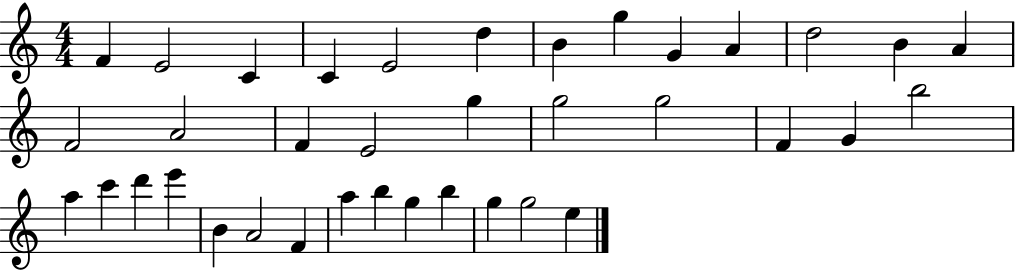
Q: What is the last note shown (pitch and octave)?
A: E5